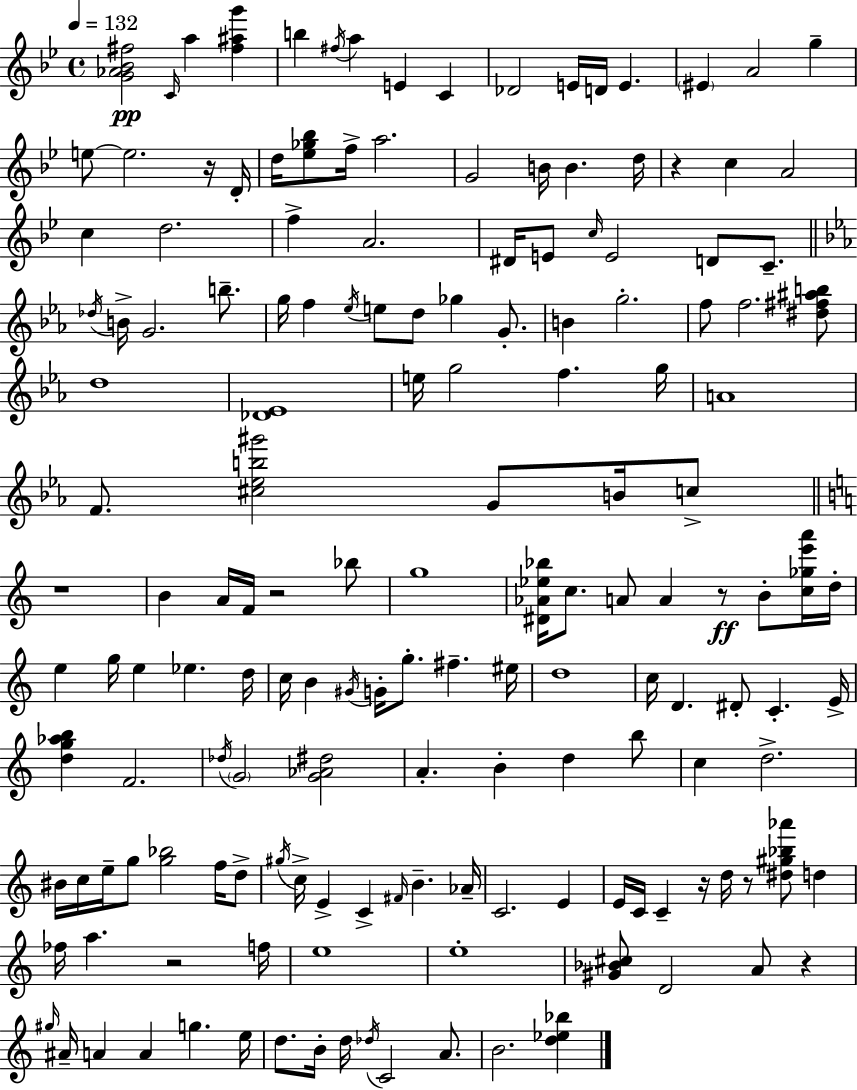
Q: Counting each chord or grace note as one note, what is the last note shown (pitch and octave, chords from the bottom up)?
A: [D5,Eb5,Bb5]